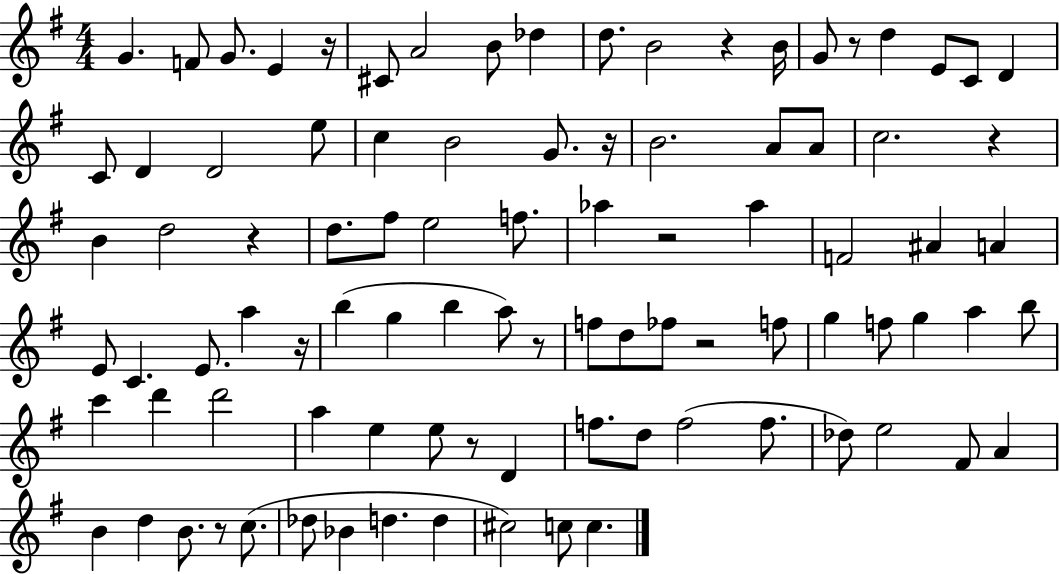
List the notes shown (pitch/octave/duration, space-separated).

G4/q. F4/e G4/e. E4/q R/s C#4/e A4/h B4/e Db5/q D5/e. B4/h R/q B4/s G4/e R/e D5/q E4/e C4/e D4/q C4/e D4/q D4/h E5/e C5/q B4/h G4/e. R/s B4/h. A4/e A4/e C5/h. R/q B4/q D5/h R/q D5/e. F#5/e E5/h F5/e. Ab5/q R/h Ab5/q F4/h A#4/q A4/q E4/e C4/q. E4/e. A5/q R/s B5/q G5/q B5/q A5/e R/e F5/e D5/e Fb5/e R/h F5/e G5/q F5/e G5/q A5/q B5/e C6/q D6/q D6/h A5/q E5/q E5/e R/e D4/q F5/e. D5/e F5/h F5/e. Db5/e E5/h F#4/e A4/q B4/q D5/q B4/e. R/e C5/e. Db5/e Bb4/q D5/q. D5/q C#5/h C5/e C5/q.